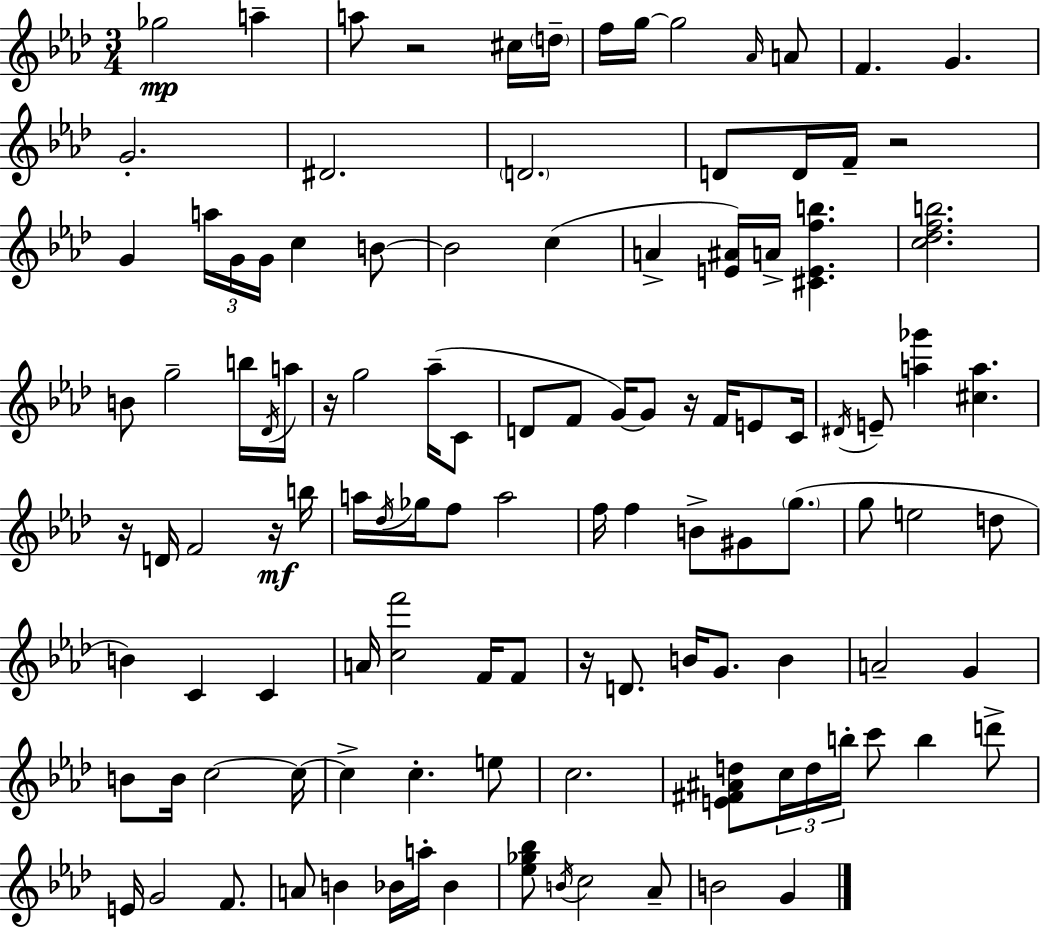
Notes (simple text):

Gb5/h A5/q A5/e R/h C#5/s D5/s F5/s G5/s G5/h {Ab4/s} A4/e F4/q. G4/q. G4/h. D#4/h. D4/h. D4/e D4/s F4/s R/h G4/q 3(A5/s G4/s G4/s) C5/q B4/e B4/h C5/q A4/q [E4,A#4]/s A4/s [C#4,E4,F5,B5]/q. [C5,Db5,F5,B5]/h. B4/e G5/h B5/s {Db4/s} A5/s R/s G5/h Ab5/s C4/e D4/e F4/e G4/s G4/e R/s F4/s E4/e C4/s {D#4/s} E4/e [A5,Gb6]/q [C#5,A5]/q. R/s D4/s F4/h R/s B5/s A5/s {Db5/s} Gb5/s F5/e A5/h F5/s F5/q B4/e G#4/e G5/e. G5/e E5/h D5/e B4/q C4/q C4/q A4/s [C5,F6]/h F4/s F4/e R/s D4/e. B4/s G4/e. B4/q A4/h G4/q B4/e B4/s C5/h C5/s C5/q C5/q. E5/e C5/h. [E4,F#4,A#4,D5]/e 3(C5/s D5/s B5/s) C6/e B5/q D6/e E4/s G4/h F4/e. A4/e B4/q Bb4/s A5/s Bb4/q [Eb5,Gb5,Bb5]/e {B4/s} C5/h Ab4/e B4/h G4/q